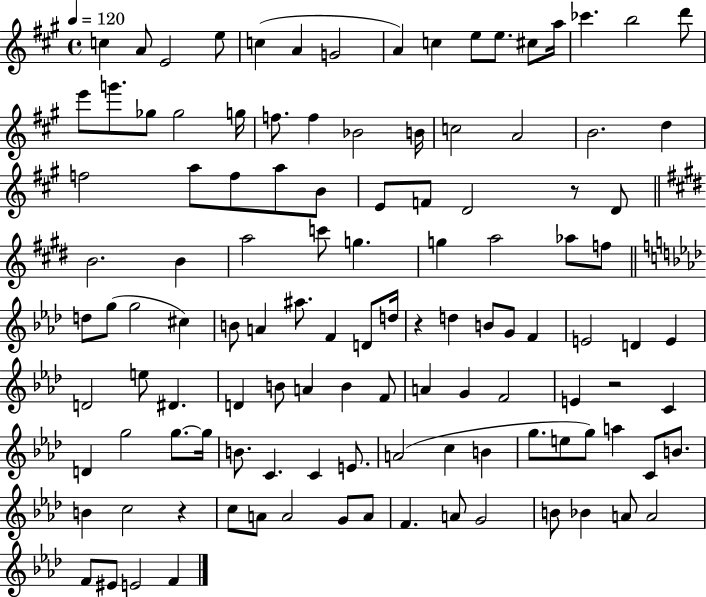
X:1
T:
M:C
L:1/8
Q:1/4=120
K:A
=c2 A E4 e | (=c2 A2 =G4 | A2) =c2 e e3/2 ^c a/2 | _c'3 b4 d' |
e' =g'3/2 _g _g4 =g/2 | =f3/2 =f2 _B4 =B/2 | =c4 A4 | B6 d2 |
=f4 a =f a B | E =F D4 z D ||
K:E
B6 B2 | a4 =c' =g3 | =g2 a4 _a =f ||
K:Fm
=d (g g4 ^c2) | =B =A2 ^a3/2 F2 =D =d/2 | z2 =d2 =B G F2 | =E4 =D2 =E2 |
=D4 =e ^D3 | =D2 =B =A2 =B2 F | =A2 G2 F4 | =E2 z4 C2 |
=D2 g4 g3/2- g/2 | =B3/2 C3 C2 =E3/2 | (=A4 c2 =B2 | g3/2 =e g) =a2 C =B3/2 |
=B2 c4 z2 | c =A =A4 G =A | F3 =A G4 | =B _B2 =A =A4 |
F ^E =E4 F2 |]